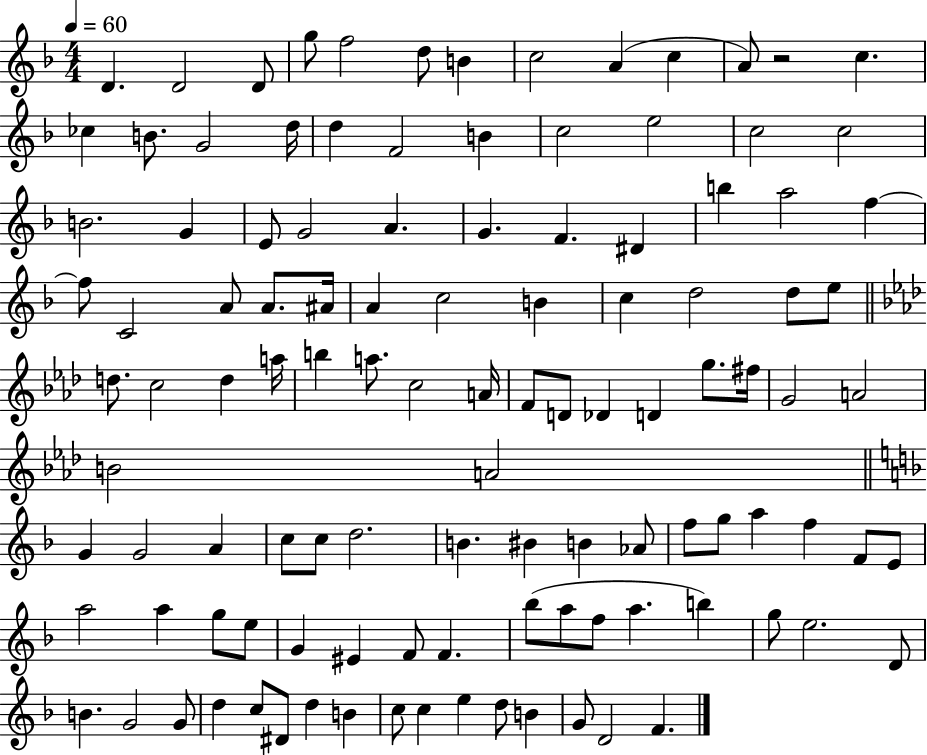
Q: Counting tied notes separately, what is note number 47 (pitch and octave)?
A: D5